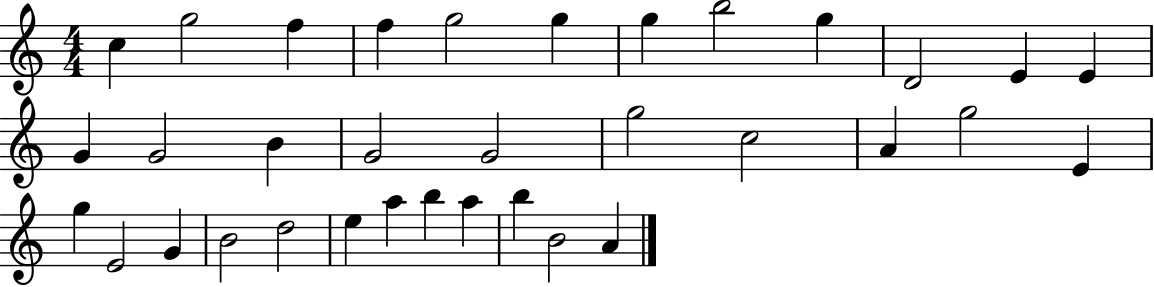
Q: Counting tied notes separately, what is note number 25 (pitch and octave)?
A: G4